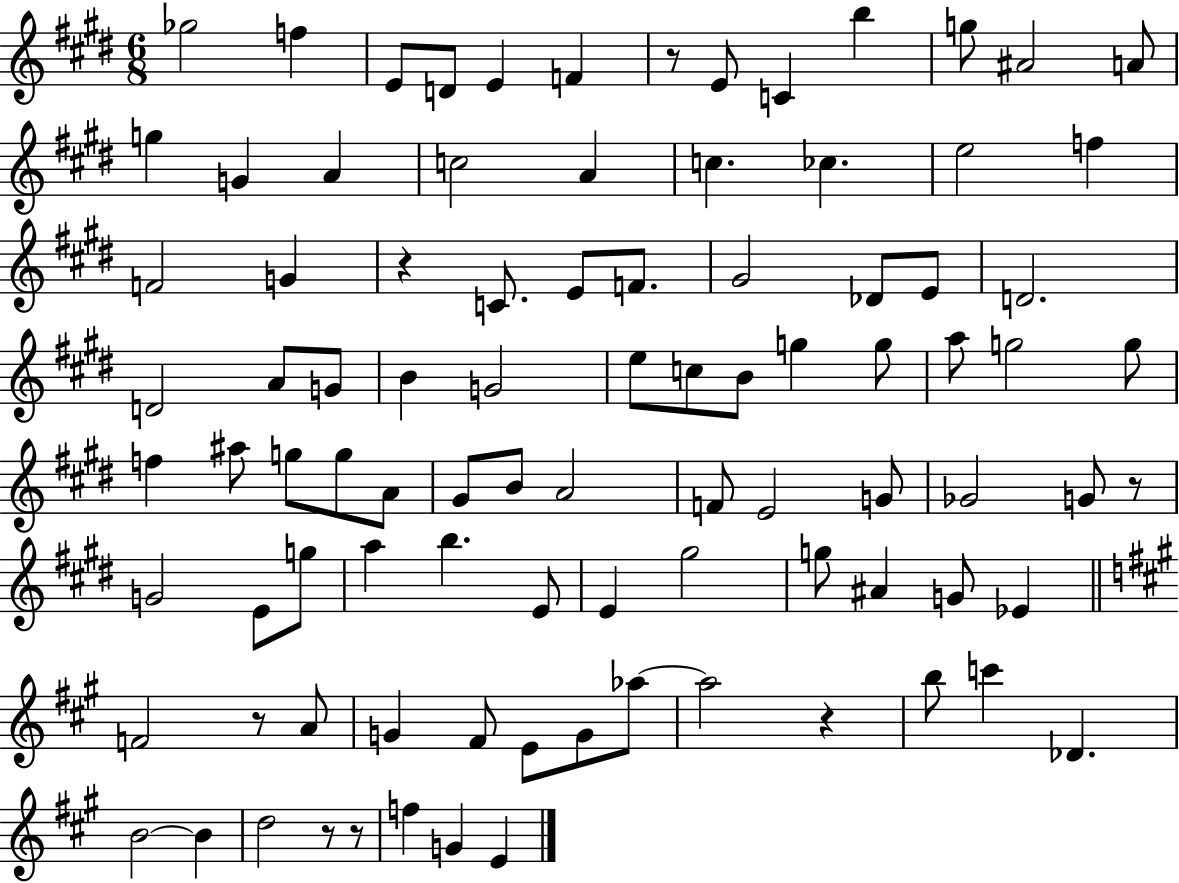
X:1
T:
M:6/8
L:1/8
K:E
_g4 =f2 | E =D E2 =F2 | z E =C2 b2 | =g ^A4 =A |
=g2 =G2 A2 | =c4 A2 | =c3 _c3 | e4 =f2 |
=F4 =G2 | z2 =C3/2 E =F3/2 | G4 _D E | =D6 |
=D4 A =G | B2 =G4 | e =c B =g2 =g | a =g4 =g |
=f2 ^a =g =g =A | G B A4 | =F E4 =G | _G4 =G z |
=G4 E =g | a2 b3 E | E2 g4 | =g ^A2 =G _E2 ||
K:A
=F4 z A | =G2 F E =G _a- | _a4 z2 | b =c'2 _D3 |
B4- B2 | d4 z z | =f2 =G2 E2 |]